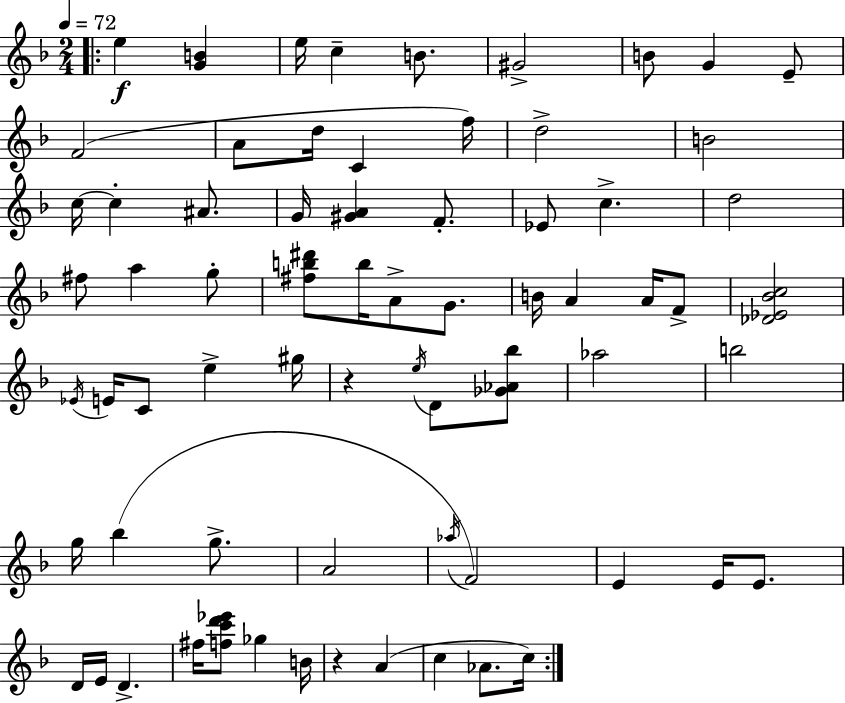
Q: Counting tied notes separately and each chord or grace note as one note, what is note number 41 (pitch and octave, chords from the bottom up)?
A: E5